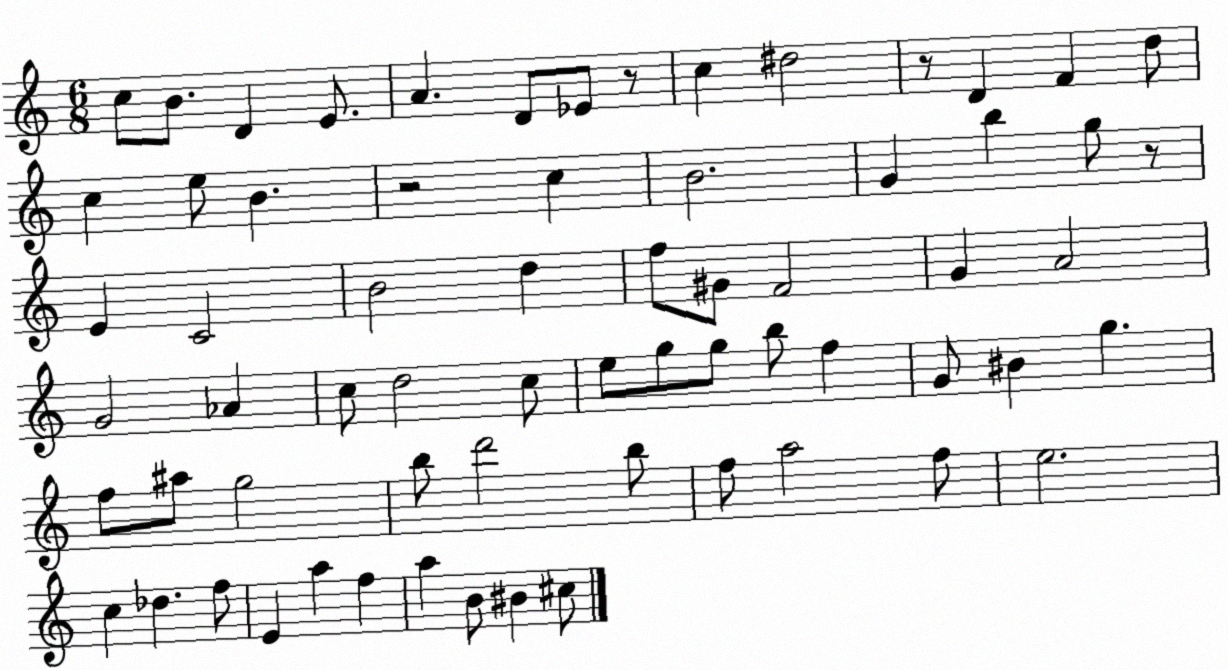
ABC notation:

X:1
T:
M:6/8
L:1/8
K:C
c B3/2 D2 E3/2 | A3 D _E z | c2 ^d4 | z D2 F2 d |
c2 e B3 | z4 c2 | B6 | G2 b2 g z |
E2 C4 | B4 d2 | f ^G F4 | G2 A4 |
G4 _A2 | c d4 c | e g g b f2 | G ^B2 g3 |
f ^a g4 | b d'4 b | f a4 f | e6 |
c2 _d3 f | E2 a2 f2 | a2 B ^B2 ^c |]